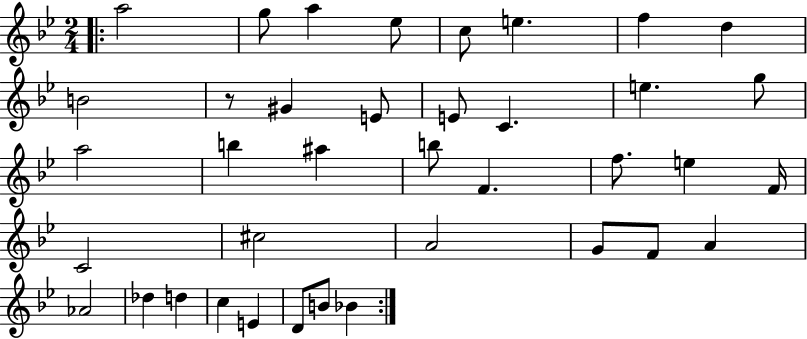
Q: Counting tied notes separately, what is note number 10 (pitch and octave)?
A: G#4